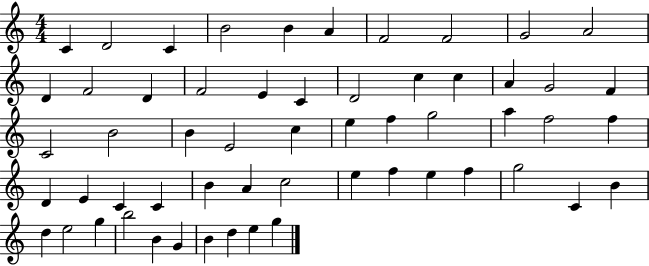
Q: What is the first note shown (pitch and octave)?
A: C4